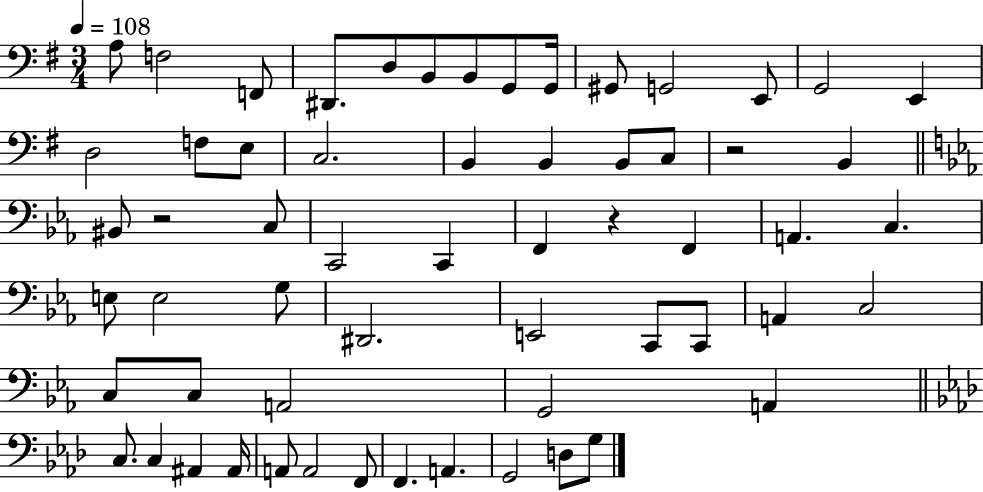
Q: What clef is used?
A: bass